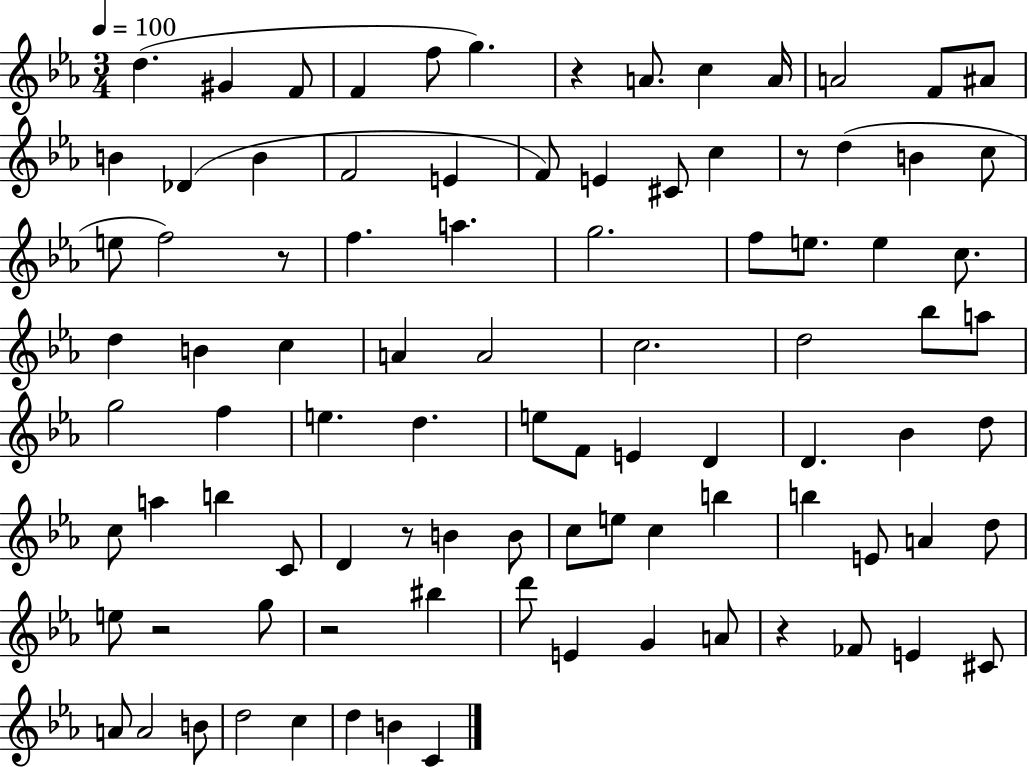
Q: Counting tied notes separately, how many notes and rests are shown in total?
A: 93